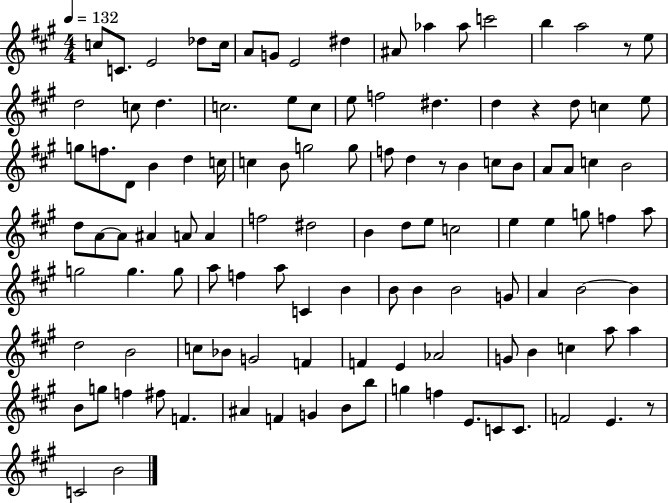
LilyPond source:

{
  \clef treble
  \numericTimeSignature
  \time 4/4
  \key a \major
  \tempo 4 = 132
  c''8 c'8. e'2 des''8 c''16 | a'8 g'8 e'2 dis''4 | ais'8 aes''4 aes''8 c'''2 | b''4 a''2 r8 e''8 | \break d''2 c''8 d''4. | c''2. e''8 c''8 | e''8 f''2 dis''4. | d''4 r4 d''8 c''4 e''8 | \break g''8 f''8. d'8 b'4 d''4 c''16 | c''4 b'8 g''2 g''8 | f''8 d''4 r8 b'4 c''8 b'8 | a'8 a'8 c''4 b'2 | \break d''8 a'8~ a'8 ais'4 a'8 a'4 | f''2 dis''2 | b'4 d''8 e''8 c''2 | e''4 e''4 g''8 f''4 a''8 | \break g''2 g''4. g''8 | a''8 f''4 a''8 c'4 b'4 | b'8 b'4 b'2 g'8 | a'4 b'2~ b'4 | \break d''2 b'2 | c''8 bes'8 g'2 f'4 | f'4 e'4 aes'2 | g'8 b'4 c''4 a''8 a''4 | \break b'8 g''8 f''4 fis''8 f'4. | ais'4 f'4 g'4 b'8 b''8 | g''4 f''4 e'8. c'8 c'8. | f'2 e'4. r8 | \break c'2 b'2 | \bar "|."
}